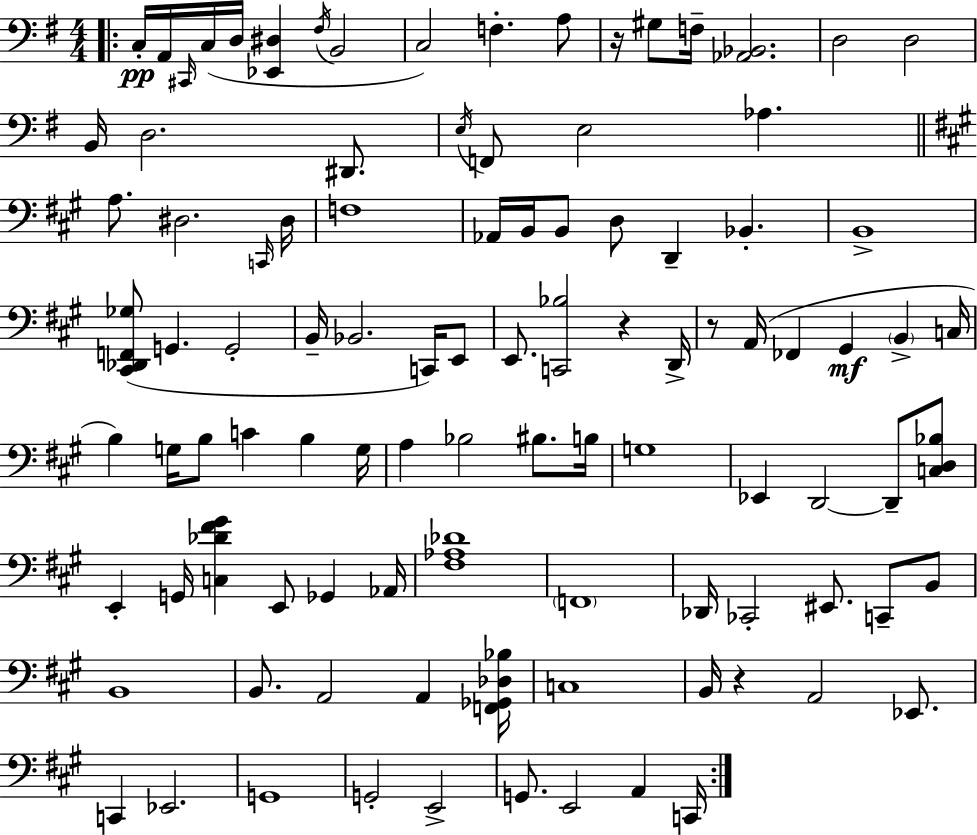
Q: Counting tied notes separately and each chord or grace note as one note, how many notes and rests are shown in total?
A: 100